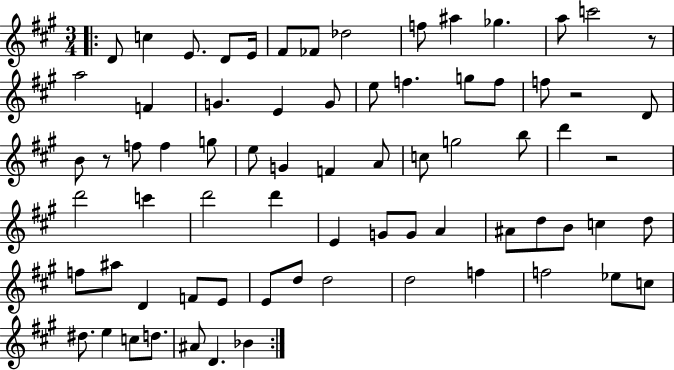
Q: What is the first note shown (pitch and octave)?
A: D4